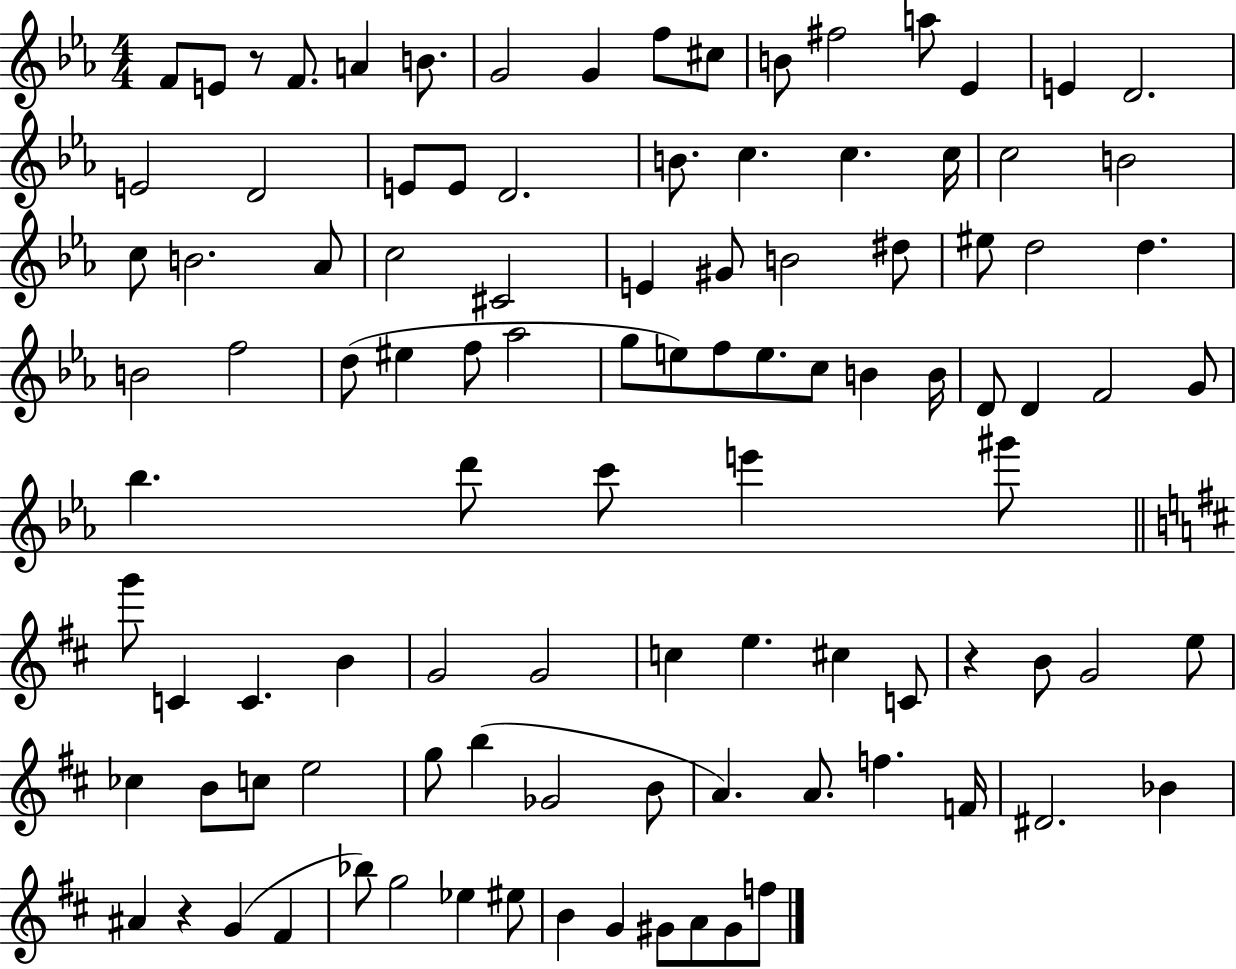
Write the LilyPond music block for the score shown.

{
  \clef treble
  \numericTimeSignature
  \time 4/4
  \key ees \major
  f'8 e'8 r8 f'8. a'4 b'8. | g'2 g'4 f''8 cis''8 | b'8 fis''2 a''8 ees'4 | e'4 d'2. | \break e'2 d'2 | e'8 e'8 d'2. | b'8. c''4. c''4. c''16 | c''2 b'2 | \break c''8 b'2. aes'8 | c''2 cis'2 | e'4 gis'8 b'2 dis''8 | eis''8 d''2 d''4. | \break b'2 f''2 | d''8( eis''4 f''8 aes''2 | g''8 e''8) f''8 e''8. c''8 b'4 b'16 | d'8 d'4 f'2 g'8 | \break bes''4. d'''8 c'''8 e'''4 gis'''8 | \bar "||" \break \key d \major g'''8 c'4 c'4. b'4 | g'2 g'2 | c''4 e''4. cis''4 c'8 | r4 b'8 g'2 e''8 | \break ces''4 b'8 c''8 e''2 | g''8 b''4( ges'2 b'8 | a'4.) a'8. f''4. f'16 | dis'2. bes'4 | \break ais'4 r4 g'4( fis'4 | bes''8) g''2 ees''4 eis''8 | b'4 g'4 gis'8 a'8 gis'8 f''8 | \bar "|."
}